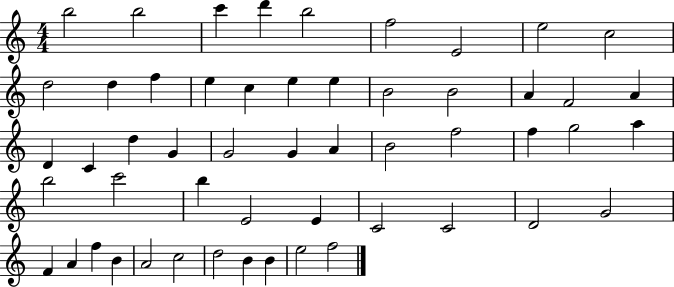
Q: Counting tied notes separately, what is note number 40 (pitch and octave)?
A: C4